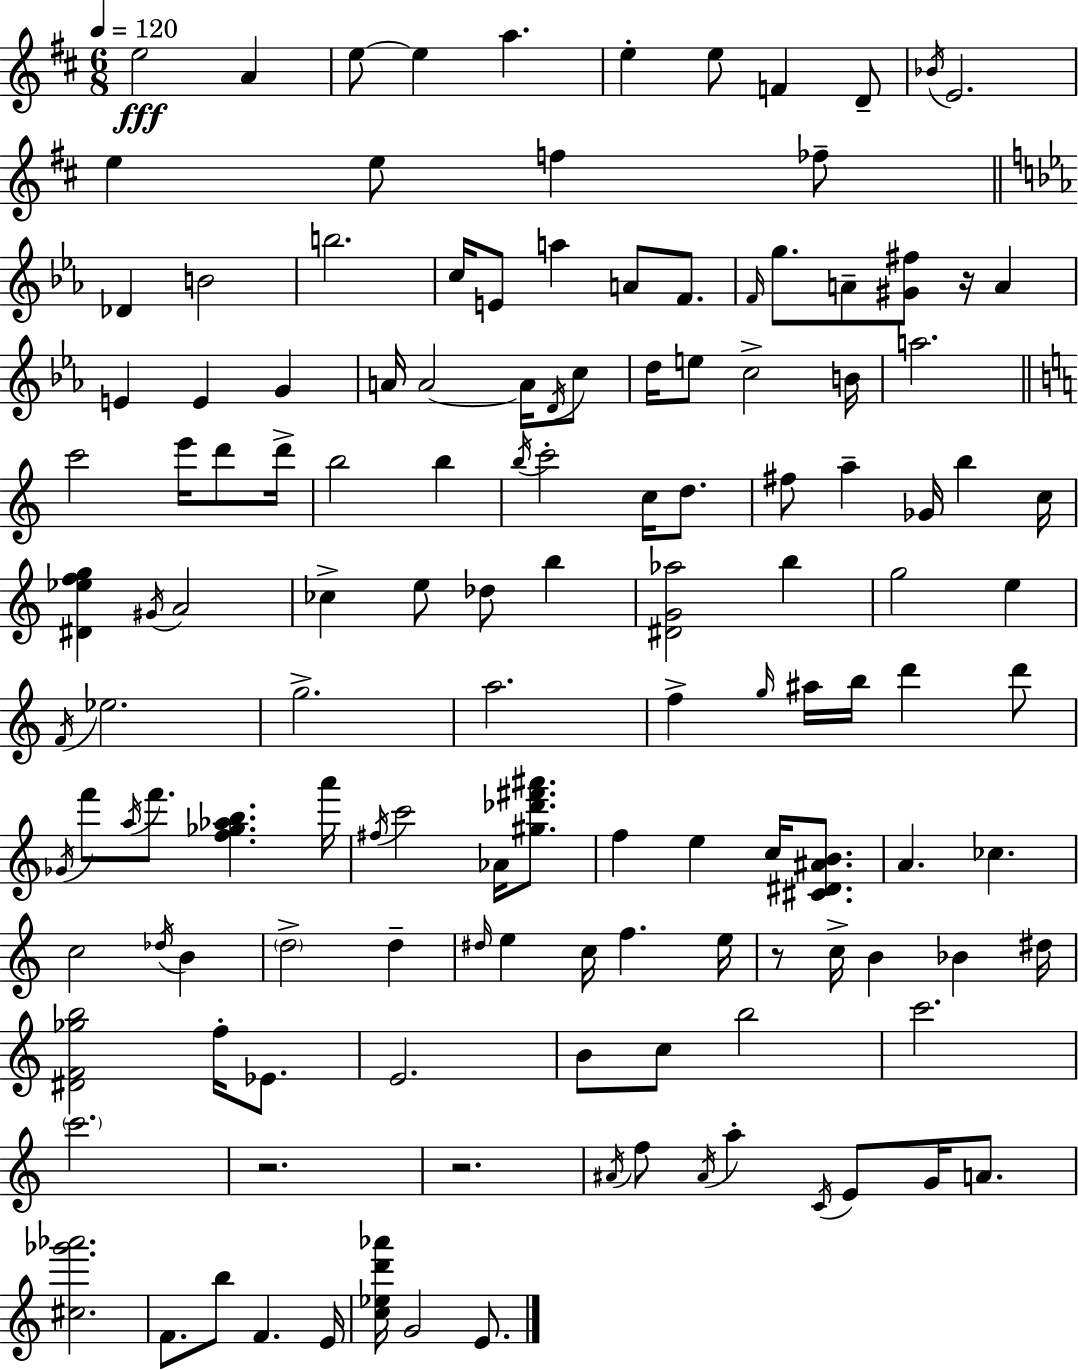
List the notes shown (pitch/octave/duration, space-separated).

E5/h A4/q E5/e E5/q A5/q. E5/q E5/e F4/q D4/e {Bb4/s} E4/h. E5/q E5/e F5/q Fb5/e Db4/q B4/h B5/h. C5/s E4/e A5/q A4/e F4/e. {F4/s} G5/e. A4/e [G#4,F#5]/e R/s A4/q E4/q E4/q G4/q A4/s A4/h A4/s {D4/s} C5/e D5/s E5/e C5/h B4/s A5/h. C6/h E6/s D6/e D6/s B5/h B5/q {B5/s} C6/h C5/s D5/e. F#5/e A5/q Gb4/s B5/q C5/s [D#4,Eb5,F5,G5]/q {G#4/s} A4/h Cb5/q E5/e Db5/e B5/q [D#4,G4,Ab5]/h B5/q G5/h E5/q {F4/s} Eb5/h. G5/h. A5/h. F5/q {G5/s} A#5/s B5/s D6/q D6/e {Gb4/s} F6/e {A5/s} F6/e. [F5,Gb5,Ab5,B5]/q. A6/s {F#5/s} C6/h Ab4/s [G#5,Db6,F#6,A#6]/e. F5/q E5/q C5/s [C#4,D#4,A#4,B4]/e. A4/q. Cb5/q. C5/h {Db5/s} B4/q D5/h D5/q {D#5/s} E5/q C5/s F5/q. E5/s R/e C5/s B4/q Bb4/q D#5/s [D#4,F4,Gb5,B5]/h F5/s Eb4/e. E4/h. B4/e C5/e B5/h C6/h. C6/h. R/h. R/h. {A#4/s} F5/e {A#4/s} A5/q {C4/s} E4/e G4/s A4/e. [C#5,Gb6,Ab6]/h. F4/e. B5/e F4/q. E4/s [C5,Eb5,D6,Ab6]/s G4/h E4/e.